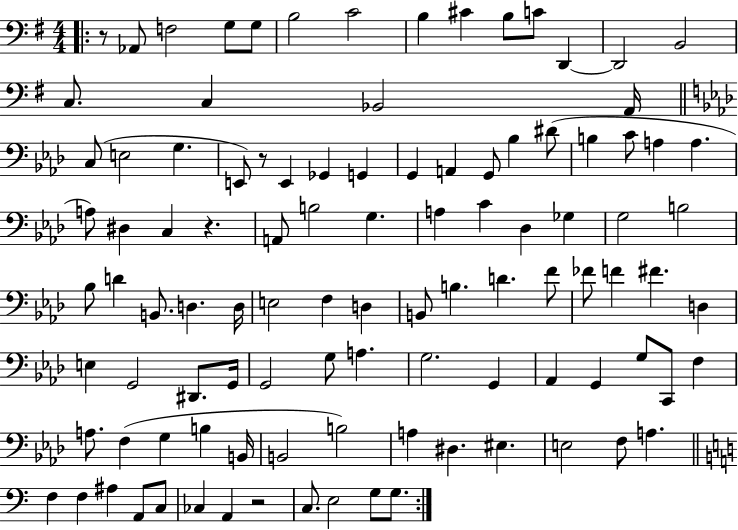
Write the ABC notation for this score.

X:1
T:
M:4/4
L:1/8
K:G clef=bass
|: z _A,, =F,4 G, G, | B,4 C4 | B,2 ^C2 B, =C D,,2- | D,,4 B,,4 |
C,3/2 C,2 _B,,4 A,,/2 ||
K:Fm clef=bass
(C, =E,4 G,3 | =E,,) z =E,,2 _G,,2 =G,,2 | G,,2 =A,,2 G,, B,2 (^D | =B,2 C =A,2 =A,3 |
=A,) ^D,2 C,2 z3 | =A,, =B,4 G,3 | =A,2 C2 D,2 _G,2 | G,4 =B,4 |
B, =D2 =B,,3/2 =D,3 =D,/2 | =E,4 F,2 =D,2 | =B,, =B,3 =D3 F | _F =F2 ^F3 =D,2 |
=E,2 G,,4 ^D,,3/2 G,,/2 | G,,4 G, =A,3 | G,6 G,,2 | A,,2 G,,2 G, C,, F,2 |
=A,3/2 (F,2 G,2 =B,2 =B,,/2 | =B,,4 =B,4) | =A,2 ^D,3 ^E,3 | =E,4 F, =A,3 ||
K:C clef=bass
F,2 F,2 ^A,2 =A,, C, | _C,2 A,,2 z4 | C,3/2 E,4 G, G,3/2 :|